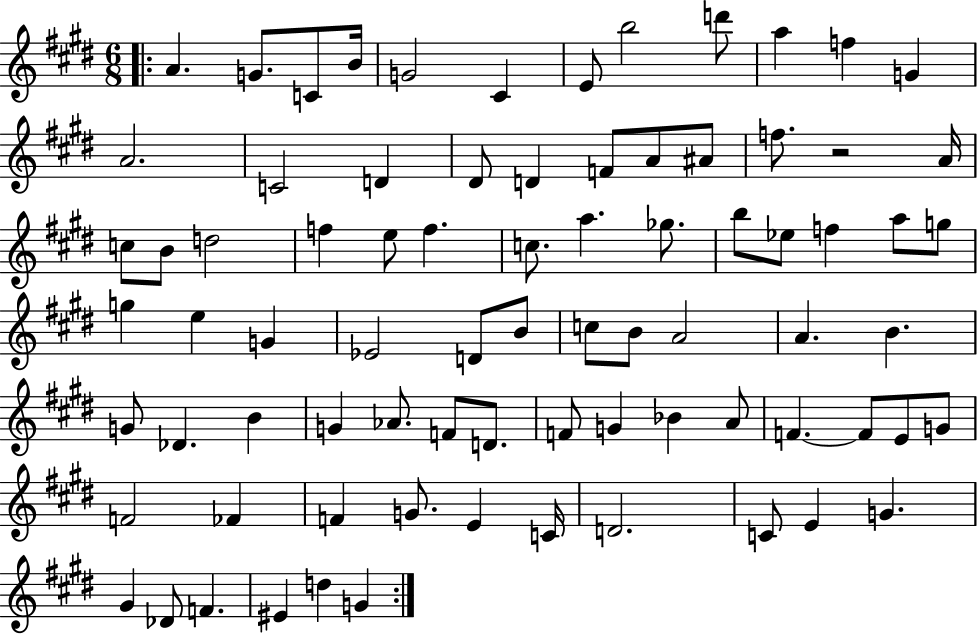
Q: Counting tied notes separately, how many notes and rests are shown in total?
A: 79